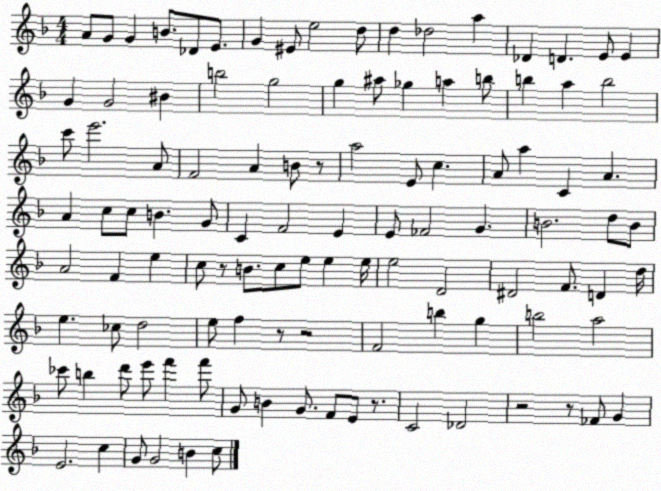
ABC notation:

X:1
T:
M:4/4
L:1/8
K:F
A G G2 =B3/2 _D E3/2 | G2 ^E =e4 d | d2 _d4 a2 | _D2 =D3 E E2 |
G2 G4 ^B2 | =b4 g4 | g2 ^a _g2 =a2 =b | =b2 a2 =b4 |
c' e'6 A | F4 A2 =B z | a4 E c3 | A a2 C2 A3 |
A2 c c =B3 G | C2 F4 E2 | E _F4 G3 | =B6 d =B |
A4 F2 e2 | c z =B3/2 c e e2 e/2 | e4 D4 | ^D4 F3/2 =D2 =d/2 |
e3 _c d4 | e f2 z z4 | F4 =b2 g2 | =b4 a4 |
_c' =b2 d' e' f'2 f' | G =B2 G3/2 F E z3/2 | C4 _D4 | z4 z _F G2 |
E6 c2 | G G4 =B2 c |]